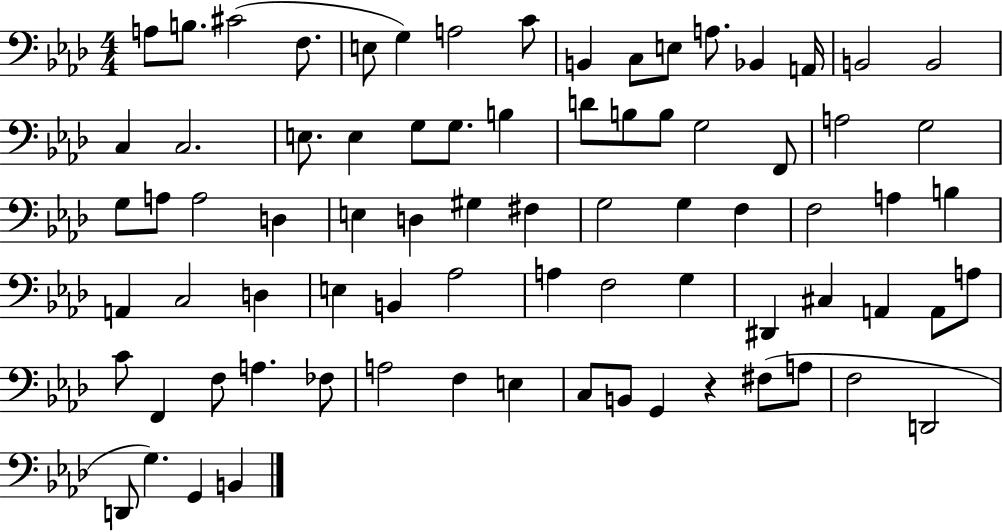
{
  \clef bass
  \numericTimeSignature
  \time 4/4
  \key aes \major
  a8 b8. cis'2( f8. | e8 g4) a2 c'8 | b,4 c8 e8 a8. bes,4 a,16 | b,2 b,2 | \break c4 c2. | e8. e4 g8 g8. b4 | d'8 b8 b8 g2 f,8 | a2 g2 | \break g8 a8 a2 d4 | e4 d4 gis4 fis4 | g2 g4 f4 | f2 a4 b4 | \break a,4 c2 d4 | e4 b,4 aes2 | a4 f2 g4 | dis,4 cis4 a,4 a,8 a8 | \break c'8 f,4 f8 a4. fes8 | a2 f4 e4 | c8 b,8 g,4 r4 fis8( a8 | f2 d,2 | \break d,8 g4.) g,4 b,4 | \bar "|."
}